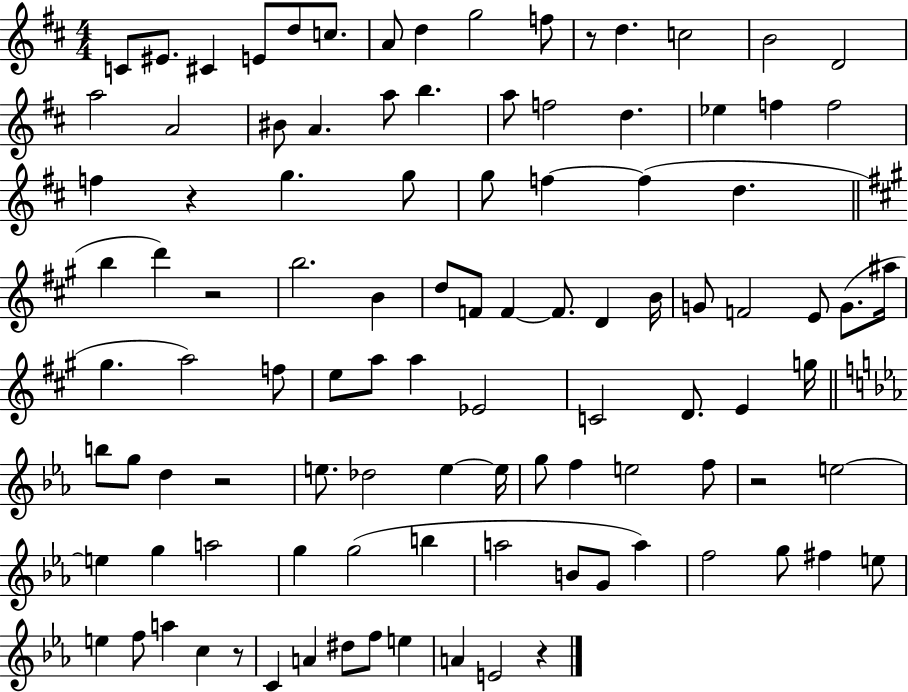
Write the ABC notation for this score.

X:1
T:
M:4/4
L:1/8
K:D
=C ^E3/2 ^C2 =E d =c3/2 | A d2 g4 =f | z d3 =c4 | B4 D4 |
a4 A4 | ^B A3 a =b3 | a =f4 d3 | _e2 =f2 =f4 |
=f2 z2 g3 g | g =f2- (=f2 d3 ||
K:A
b2 d'2) z4 | b6 B2 | d =F =F2- =F3/2 D2 B/2 | =G =F4 E (=G3/2 ^a/2 |
g3 a4) =f | e a a2 _E4 | =C4 D3/2 E2 =g/2 ||
K:Eb
=b g d2 z4 | =e3/2 _d4 =e2- =e/2 | g f2 =e4 f | z4 =e4- |
=e2 g2 =a4 | g2 (g4 =b2 | =a4 =B G =a2) | f4 g ^f2 =e |
=e2 f =a2 c2 z | C2 =A2 ^d f =e2 | =A2 =E4 z2 |]